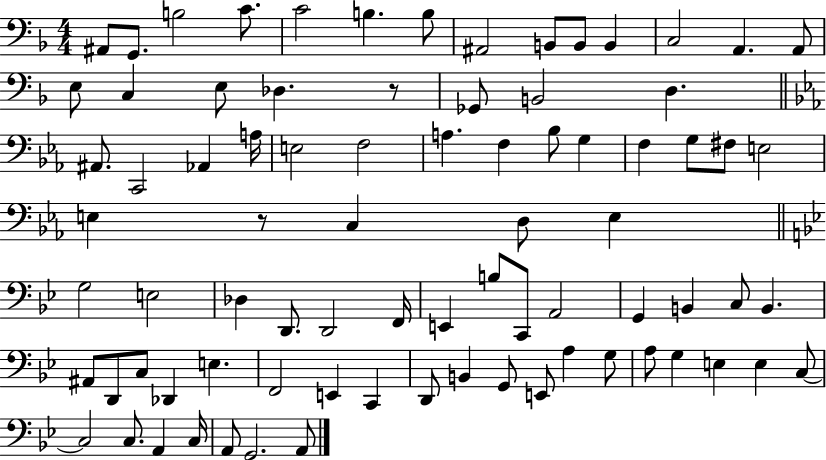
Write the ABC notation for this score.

X:1
T:
M:4/4
L:1/8
K:F clef=bass
^A,, G,,3/2 =B,4 C3/2 | C4 =B,3 =B, | ^A,,4 =B,, =B,, =B,,2 | C,4 A,,3 A,, |
E, C,2 E, _D,3 z | _G,, =B,,4 D,3 ||
K:Eb clef=bass
^A,,3/2 C,,4 _A,,2 =A,/2 | =E,4 F,4 | =A,3 F,2 B, G,2 | F,2 G, ^F, =E,4 |
=E,2 z C,2 D, =E,2 ||
K:Bb clef=bass
G,4 =E,4 | _D,2 =D,,3/2 =D,,4 F,,/2 | =E,,2 =B, C,, A,,4 | G,,2 =B,,2 C, =B,,3 |
^A,, D,, C, _D,,2 =E,3 | F,,4 =E,,2 C,,2 | D,, =B,,2 G,, =E,, A,2 G, | A, G,2 =E,2 =E,2 C,- |
C,4 C,3/2 A,,2 C,/2 | A,, G,,6 A,, |]